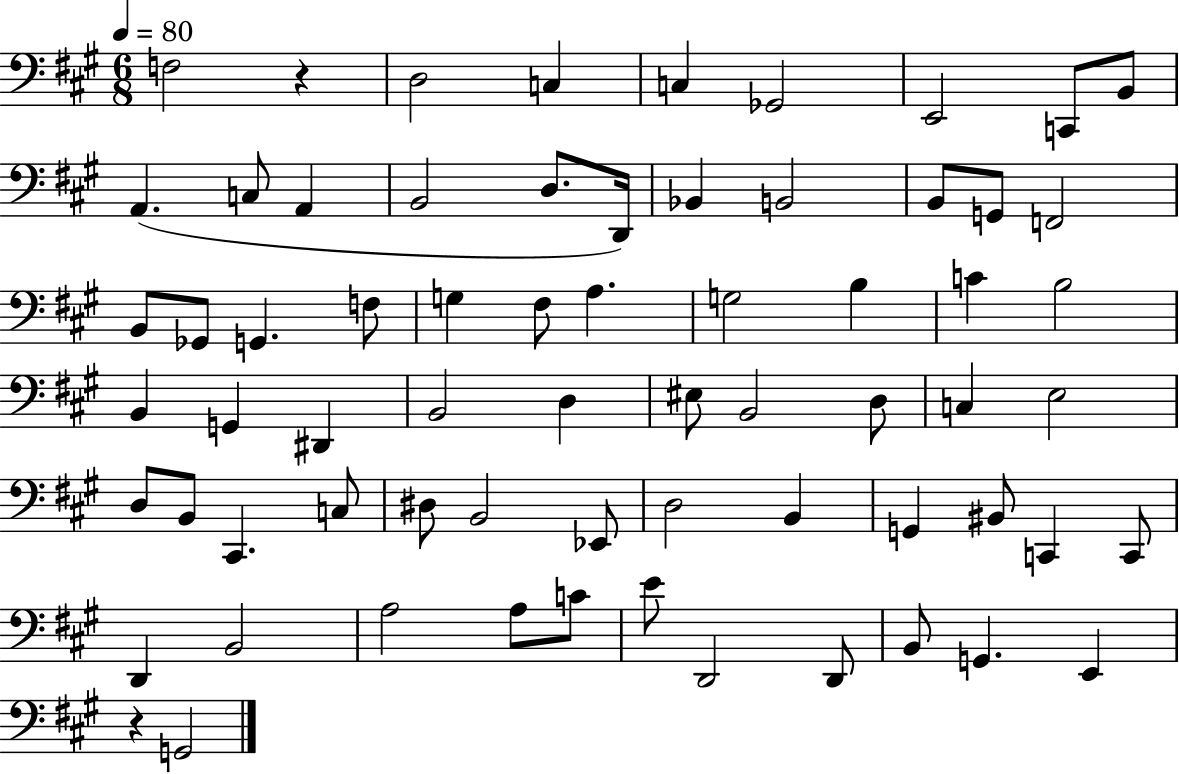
F3/h R/q D3/h C3/q C3/q Gb2/h E2/h C2/e B2/e A2/q. C3/e A2/q B2/h D3/e. D2/s Bb2/q B2/h B2/e G2/e F2/h B2/e Gb2/e G2/q. F3/e G3/q F#3/e A3/q. G3/h B3/q C4/q B3/h B2/q G2/q D#2/q B2/h D3/q E#3/e B2/h D3/e C3/q E3/h D3/e B2/e C#2/q. C3/e D#3/e B2/h Eb2/e D3/h B2/q G2/q B#2/e C2/q C2/e D2/q B2/h A3/h A3/e C4/e E4/e D2/h D2/e B2/e G2/q. E2/q R/q G2/h